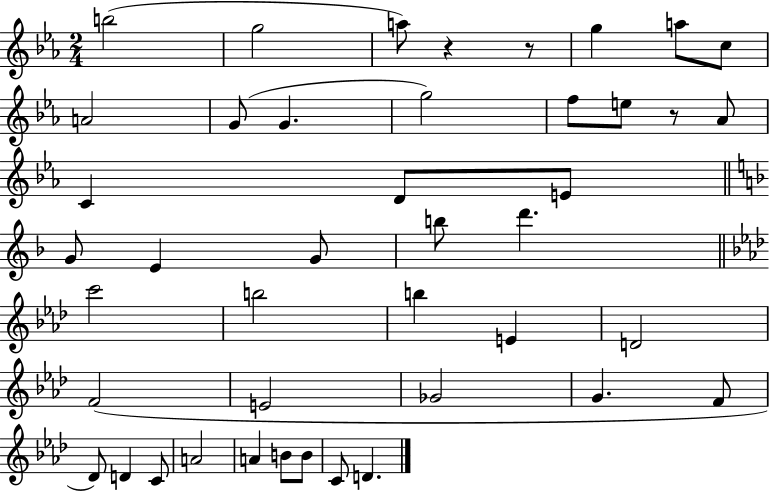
X:1
T:
M:2/4
L:1/8
K:Eb
(=b4 | g4 | =a) z2 z | g2 =a c |
=A4 | (G G3 | g4) | f =e z A |
C2 D =E ||
K:Dm
G E2 G | =b d'3 ||
K:Ab
c'4 | =b4 | =b2 =E2 | =D4 |
(F4 | =E4 | _G4 | G3 F |
D) =D2 C | =A4 | =A2 =B =B | C =D3 |]